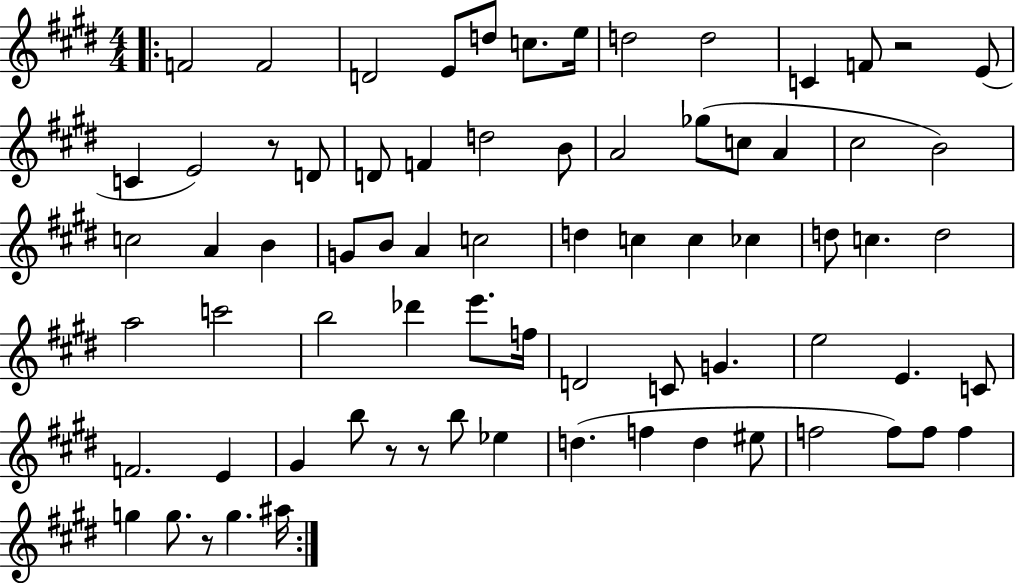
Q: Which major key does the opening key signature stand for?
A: E major